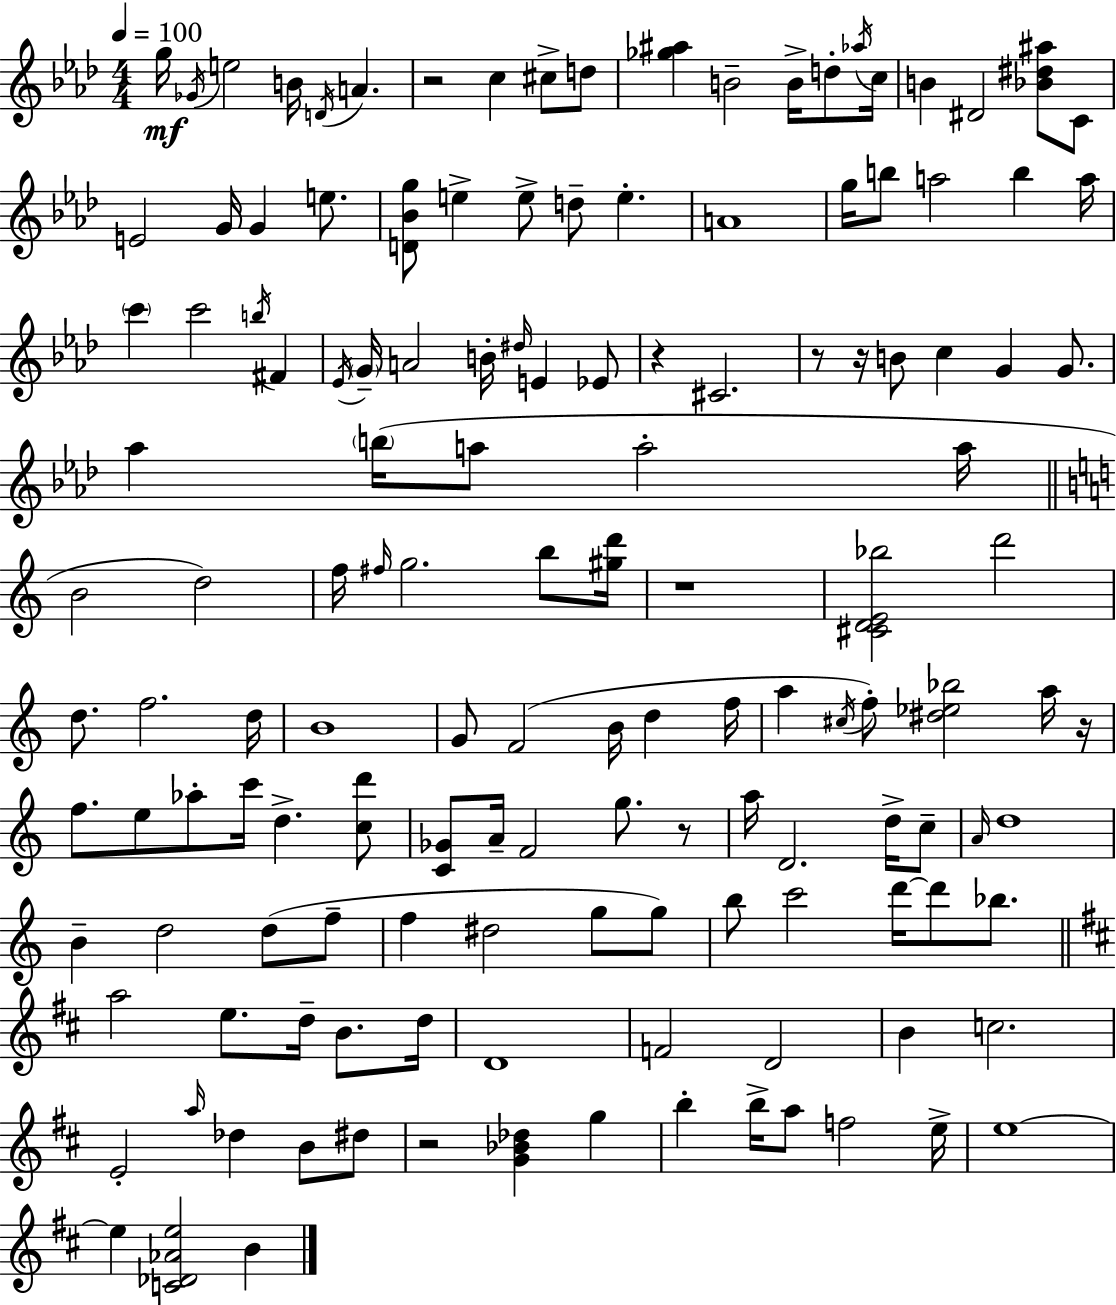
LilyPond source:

{
  \clef treble
  \numericTimeSignature
  \time 4/4
  \key aes \major
  \tempo 4 = 100
  g''16\mf \acciaccatura { ges'16 } e''2 b'16 \acciaccatura { d'16 } a'4. | r2 c''4 cis''8-> d''8 | <ges'' ais''>4 b'2-- b'16-> d''8-. \acciaccatura { aes''16 } c''16 | b'4 dis'2 <bes' dis'' ais''>8 c'8 | \break e'2 g'16 g'4 e''8. | <d' bes' g''>8 e''4-> e''8-> d''8-- e''4.-. | a'1 | g''16 b''8 a''2 b''4 a''16 | \break \parenthesize c'''4 c'''2 \acciaccatura { b''16 } fis'4 | \acciaccatura { ees'16 } \parenthesize g'16-- a'2 b'16-. \grace { dis''16 } e'4 ees'8 | r4 cis'2. | r8 r16 b'8 c''4 g'4 g'8. | \break aes''4 \parenthesize b''16( a''8 a''2-. a''16 | \bar "||" \break \key c \major b'2 d''2) | f''16 \grace { fis''16 } g''2. b''8 <gis'' d'''>16 | r1 | <cis' d' e' bes''>2 d'''2 | \break d''8. f''2. d''16 | b'1 | g'8 f'2( b'16 d''4 f''16 | a''4 \acciaccatura { cis''16 }) f''8-. <dis'' ees'' bes''>2 a''16 r16 | \break f''8. e''8 aes''8-. c'''16 d''4.-> <c'' d'''>8 | <c' ges'>8 a'16-- f'2 g''8. r8 | a''16 d'2. d''16-> c''8-- | \grace { a'16 } d''1 | \break b'4-- d''2 d''8( f''8-- | f''4 dis''2 g''8 g''8) | b''8 c'''2 d'''16~ d'''8 bes''8. | \bar "||" \break \key b \minor a''2 e''8. d''16-- b'8. d''16 | d'1 | f'2 d'2 | b'4 c''2. | \break e'2-. \grace { a''16 } des''4 b'8 dis''8 | r2 <g' bes' des''>4 g''4 | b''4-. b''16-> a''8 f''2 e''16-> | e''1~ | \break e''4 <c' des' aes' e''>2 b'4 | \bar "|."
}